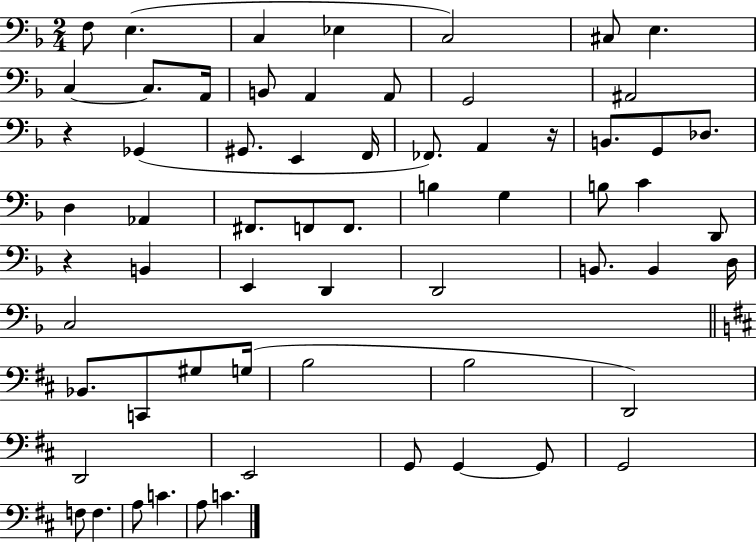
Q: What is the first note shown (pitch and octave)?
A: F3